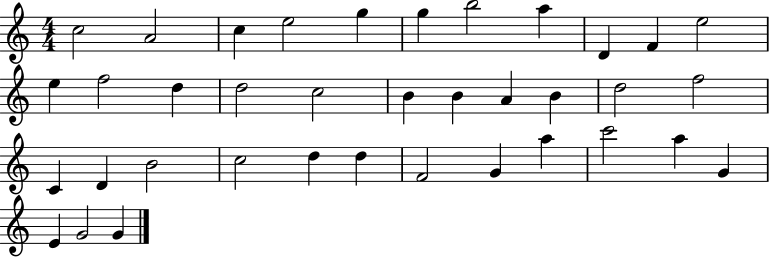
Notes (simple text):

C5/h A4/h C5/q E5/h G5/q G5/q B5/h A5/q D4/q F4/q E5/h E5/q F5/h D5/q D5/h C5/h B4/q B4/q A4/q B4/q D5/h F5/h C4/q D4/q B4/h C5/h D5/q D5/q F4/h G4/q A5/q C6/h A5/q G4/q E4/q G4/h G4/q